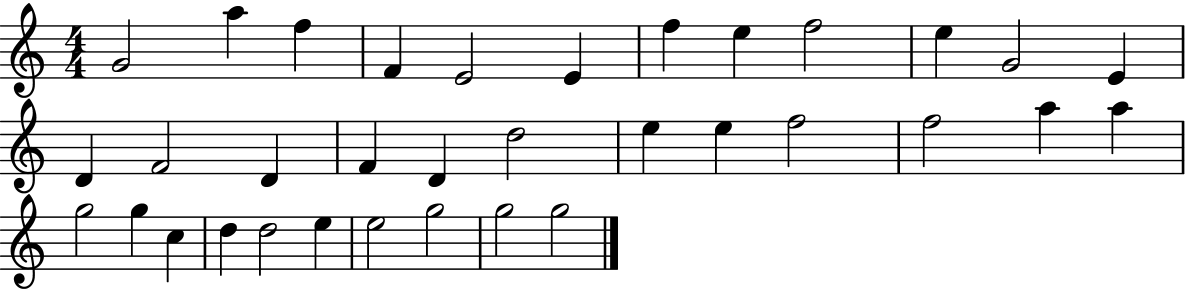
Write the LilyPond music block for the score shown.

{
  \clef treble
  \numericTimeSignature
  \time 4/4
  \key c \major
  g'2 a''4 f''4 | f'4 e'2 e'4 | f''4 e''4 f''2 | e''4 g'2 e'4 | \break d'4 f'2 d'4 | f'4 d'4 d''2 | e''4 e''4 f''2 | f''2 a''4 a''4 | \break g''2 g''4 c''4 | d''4 d''2 e''4 | e''2 g''2 | g''2 g''2 | \break \bar "|."
}